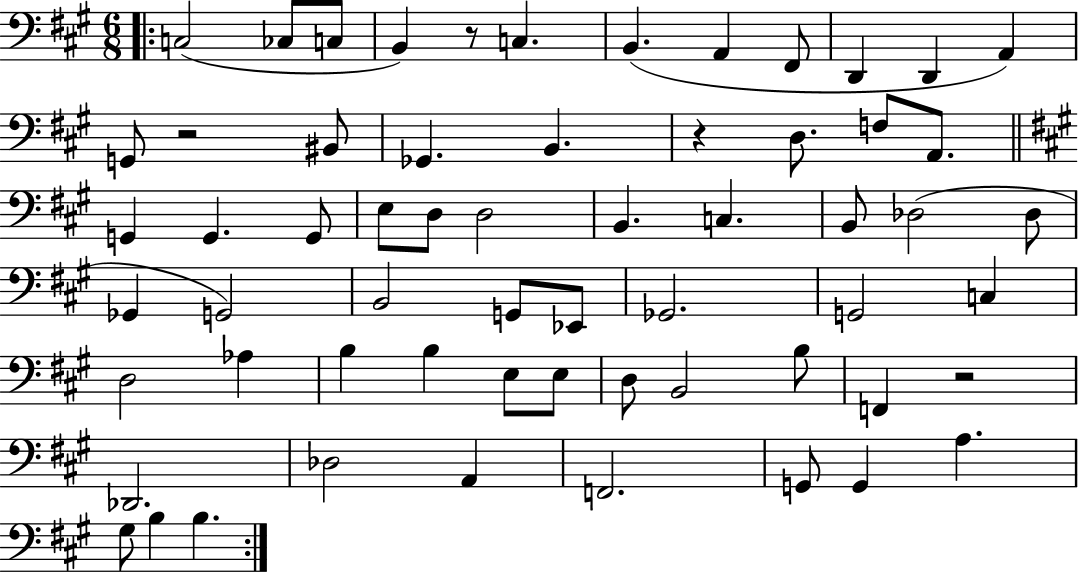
C3/h Cb3/e C3/e B2/q R/e C3/q. B2/q. A2/q F#2/e D2/q D2/q A2/q G2/e R/h B#2/e Gb2/q. B2/q. R/q D3/e. F3/e A2/e. G2/q G2/q. G2/e E3/e D3/e D3/h B2/q. C3/q. B2/e Db3/h Db3/e Gb2/q G2/h B2/h G2/e Eb2/e Gb2/h. G2/h C3/q D3/h Ab3/q B3/q B3/q E3/e E3/e D3/e B2/h B3/e F2/q R/h Db2/h. Db3/h A2/q F2/h. G2/e G2/q A3/q. G#3/e B3/q B3/q.